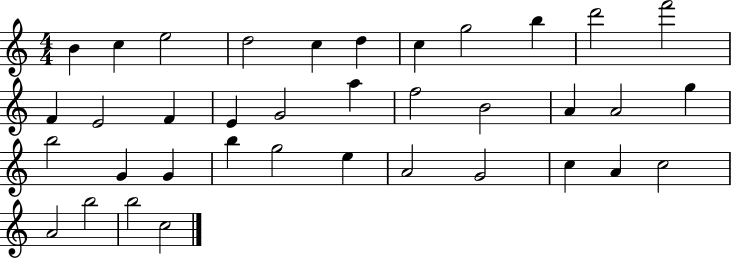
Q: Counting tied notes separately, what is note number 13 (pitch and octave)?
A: E4